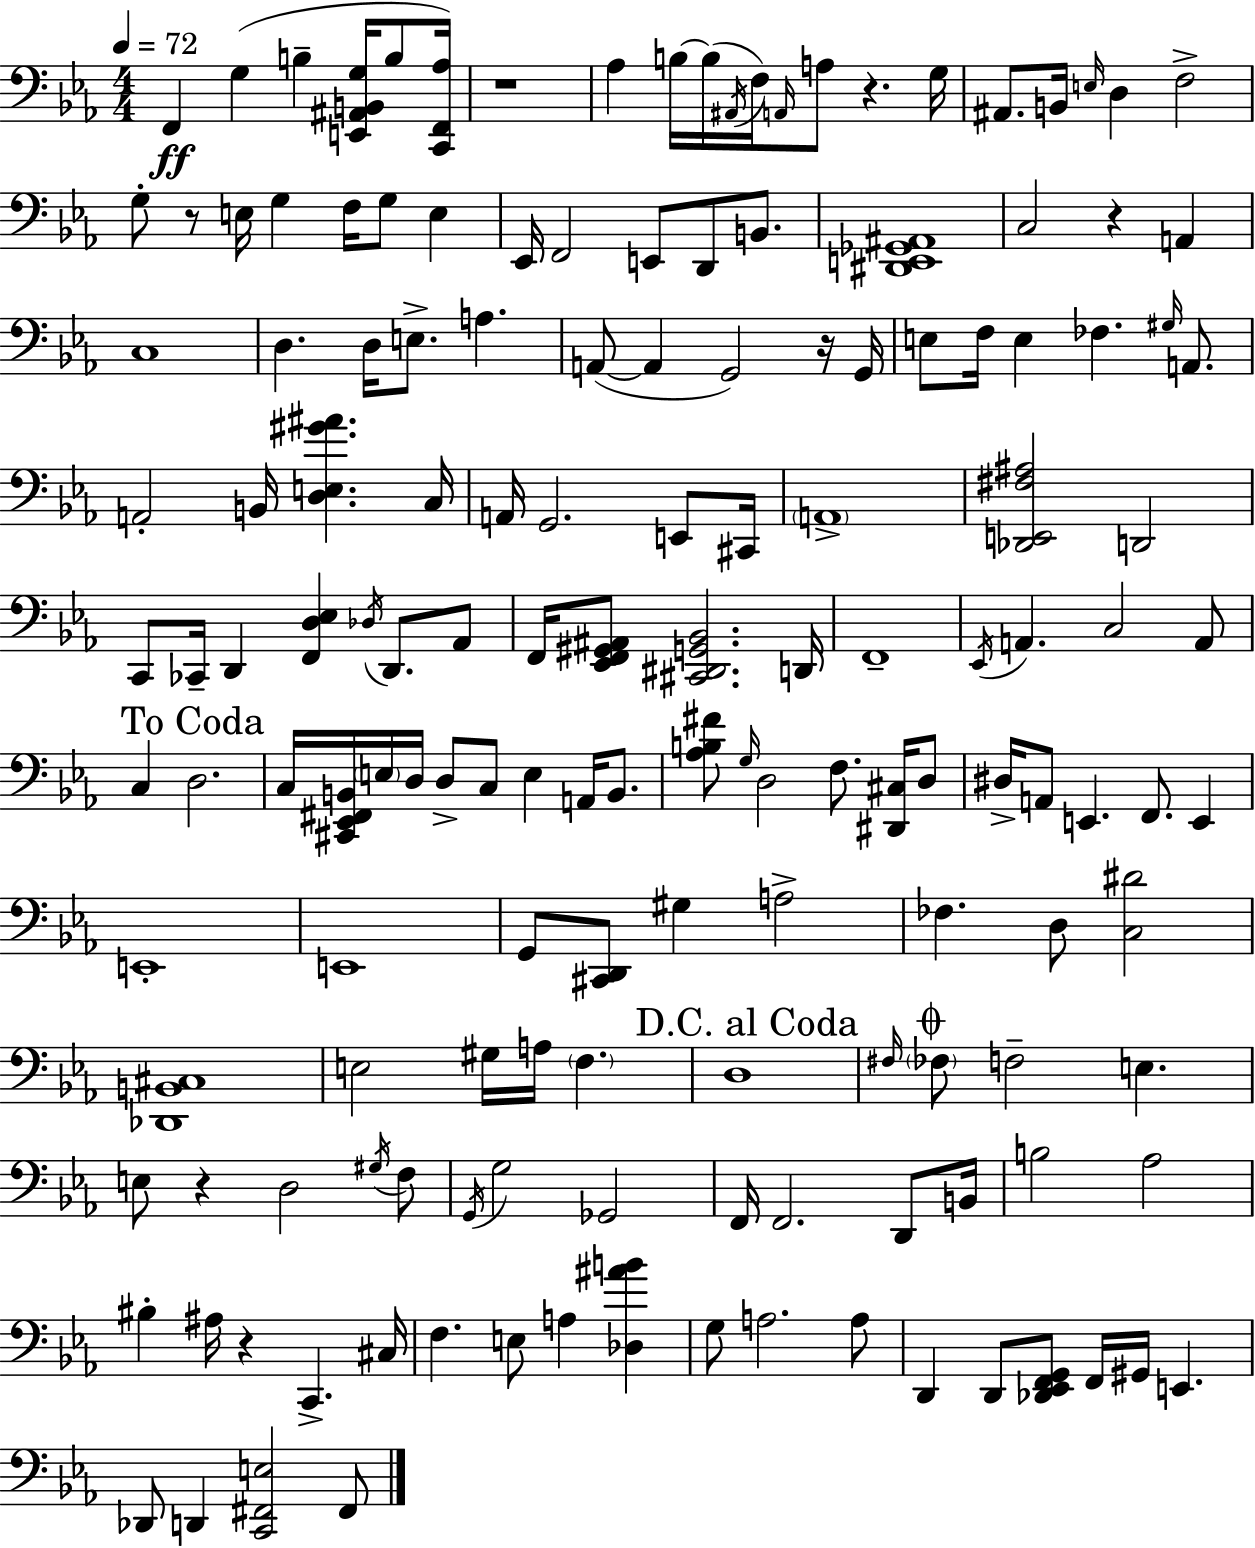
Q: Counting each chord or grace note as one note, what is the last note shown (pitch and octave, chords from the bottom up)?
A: F#2